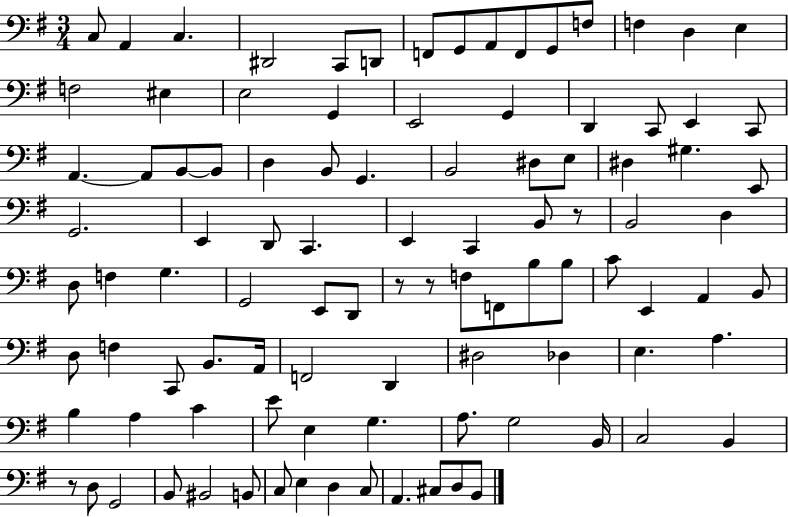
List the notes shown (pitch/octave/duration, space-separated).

C3/e A2/q C3/q. D#2/h C2/e D2/e F2/e G2/e A2/e F2/e G2/e F3/e F3/q D3/q E3/q F3/h E#3/q E3/h G2/q E2/h G2/q D2/q C2/e E2/q C2/e A2/q. A2/e B2/e B2/e D3/q B2/e G2/q. B2/h D#3/e E3/e D#3/q G#3/q. E2/e G2/h. E2/q D2/e C2/q. E2/q C2/q B2/e R/e B2/h D3/q D3/e F3/q G3/q. G2/h E2/e D2/e R/e R/e F3/e F2/e B3/e B3/e C4/e E2/q A2/q B2/e D3/e F3/q C2/e B2/e. A2/s F2/h D2/q D#3/h Db3/q E3/q. A3/q. B3/q A3/q C4/q E4/e E3/q G3/q. A3/e. G3/h B2/s C3/h B2/q R/e D3/e G2/h B2/e B#2/h B2/e C3/e E3/q D3/q C3/e A2/q. C#3/e D3/e B2/e